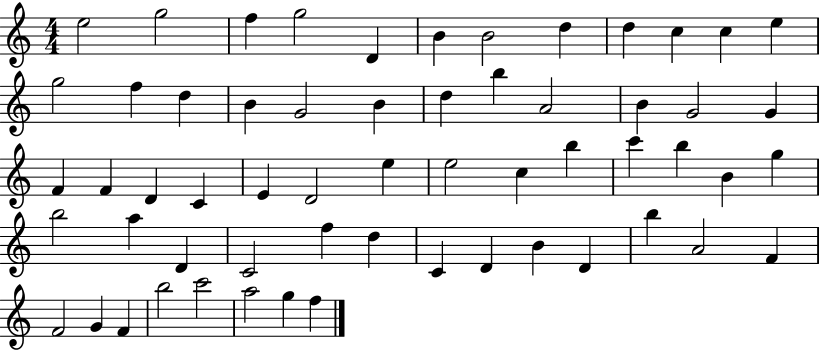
{
  \clef treble
  \numericTimeSignature
  \time 4/4
  \key c \major
  e''2 g''2 | f''4 g''2 d'4 | b'4 b'2 d''4 | d''4 c''4 c''4 e''4 | \break g''2 f''4 d''4 | b'4 g'2 b'4 | d''4 b''4 a'2 | b'4 g'2 g'4 | \break f'4 f'4 d'4 c'4 | e'4 d'2 e''4 | e''2 c''4 b''4 | c'''4 b''4 b'4 g''4 | \break b''2 a''4 d'4 | c'2 f''4 d''4 | c'4 d'4 b'4 d'4 | b''4 a'2 f'4 | \break f'2 g'4 f'4 | b''2 c'''2 | a''2 g''4 f''4 | \bar "|."
}